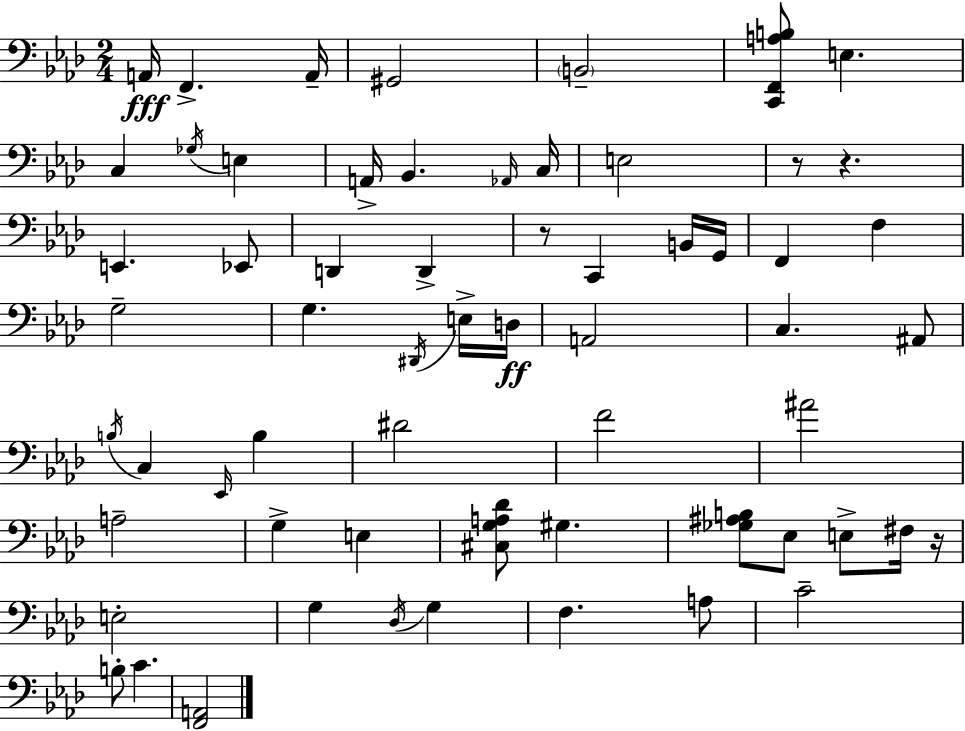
{
  \clef bass
  \numericTimeSignature
  \time 2/4
  \key aes \major
  a,16\fff f,4.-> a,16-- | gis,2 | \parenthesize b,2-- | <c, f, a b>8 e4. | \break c4 \acciaccatura { ges16 } e4 | a,16-> bes,4. \grace { aes,16 } c16 | e2 | r8 r4. | \break e,4. ees,8 | d,4 d,4-> | r8 c,4 b,16 g,16 | f,4 f4 | \break g2-- | g4. \acciaccatura { dis,16 } e16-> d16\ff | a,2 | c4. ais,8 | \break \acciaccatura { b16 } c4 \grace { ees,16 } b4 | dis'2 | f'2 | ais'2 | \break a2-- | g4-> e4 | <cis g a des'>8 gis4. | <ges ais b>8 ees8 e8-> fis16 r16 | \break e2-. | g4 \acciaccatura { des16 } g4 | f4. a8 | c'2-- | \break b8-. c'4. | <f, a,>2 | \bar "|."
}